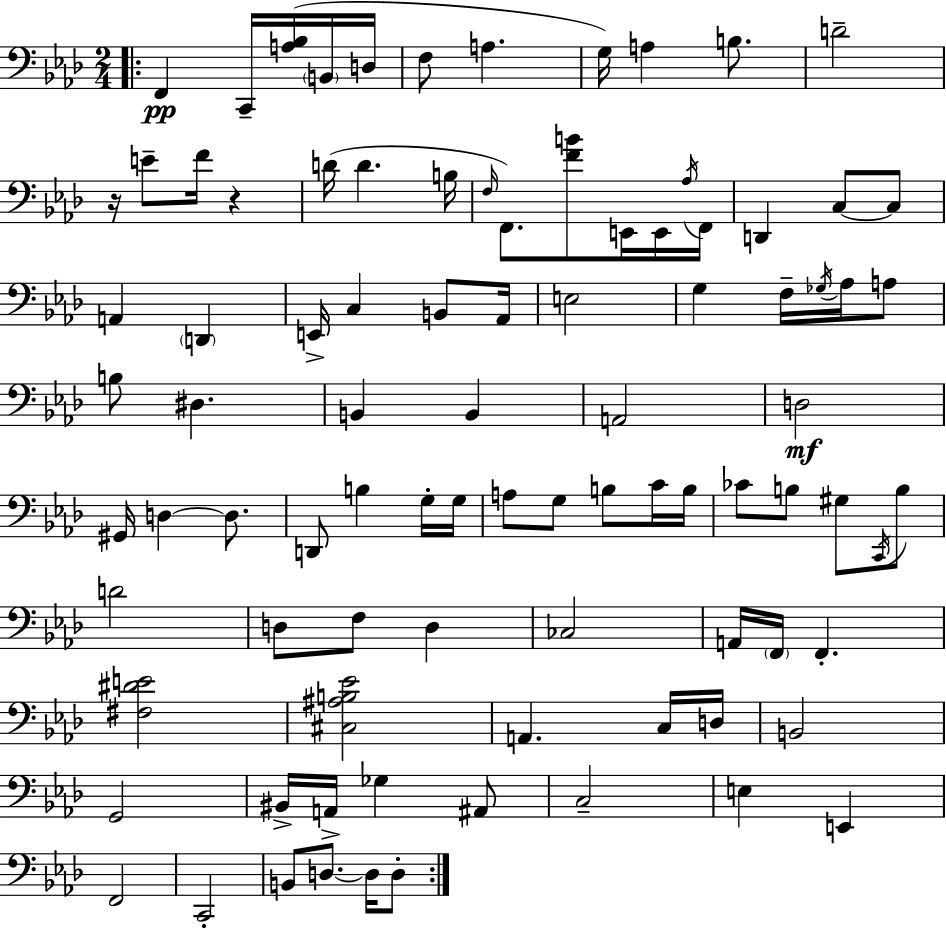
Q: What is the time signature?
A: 2/4